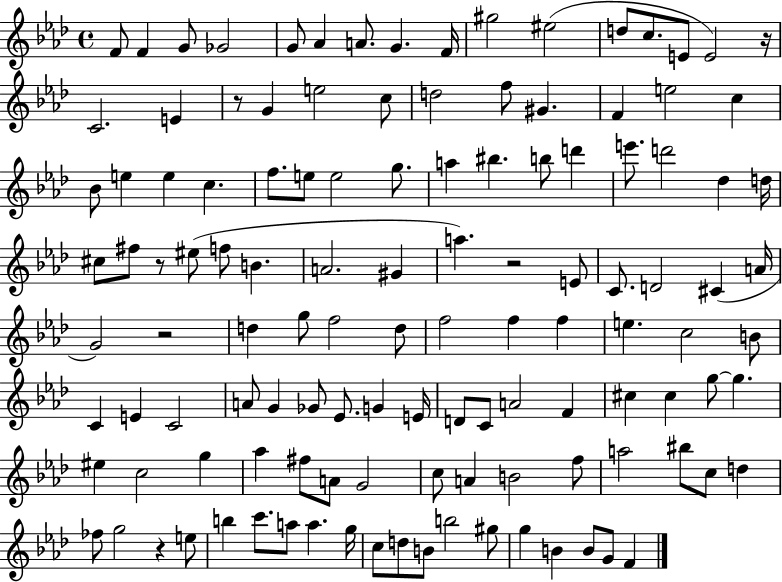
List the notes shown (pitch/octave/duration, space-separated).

F4/e F4/q G4/e Gb4/h G4/e Ab4/q A4/e. G4/q. F4/s G#5/h E#5/h D5/e C5/e. E4/e E4/h R/s C4/h. E4/q R/e G4/q E5/h C5/e D5/h F5/e G#4/q. F4/q E5/h C5/q Bb4/e E5/q E5/q C5/q. F5/e. E5/e E5/h G5/e. A5/q B#5/q. B5/e D6/q E6/e. D6/h Db5/q D5/s C#5/e F#5/e R/e E#5/e F5/e B4/q. A4/h. G#4/q A5/q. R/h E4/e C4/e. D4/h C#4/q A4/s G4/h R/h D5/q G5/e F5/h D5/e F5/h F5/q F5/q E5/q. C5/h B4/e C4/q E4/q C4/h A4/e G4/q Gb4/e Eb4/e. G4/q E4/s D4/e C4/e A4/h F4/q C#5/q C#5/q G5/e G5/q. E#5/q C5/h G5/q Ab5/q F#5/e A4/e G4/h C5/e A4/q B4/h F5/e A5/h B#5/e C5/e D5/q Fb5/e G5/h R/q E5/e B5/q C6/e. A5/e A5/q. G5/s C5/e D5/e B4/e B5/h G#5/e G5/q B4/q B4/e G4/e F4/q